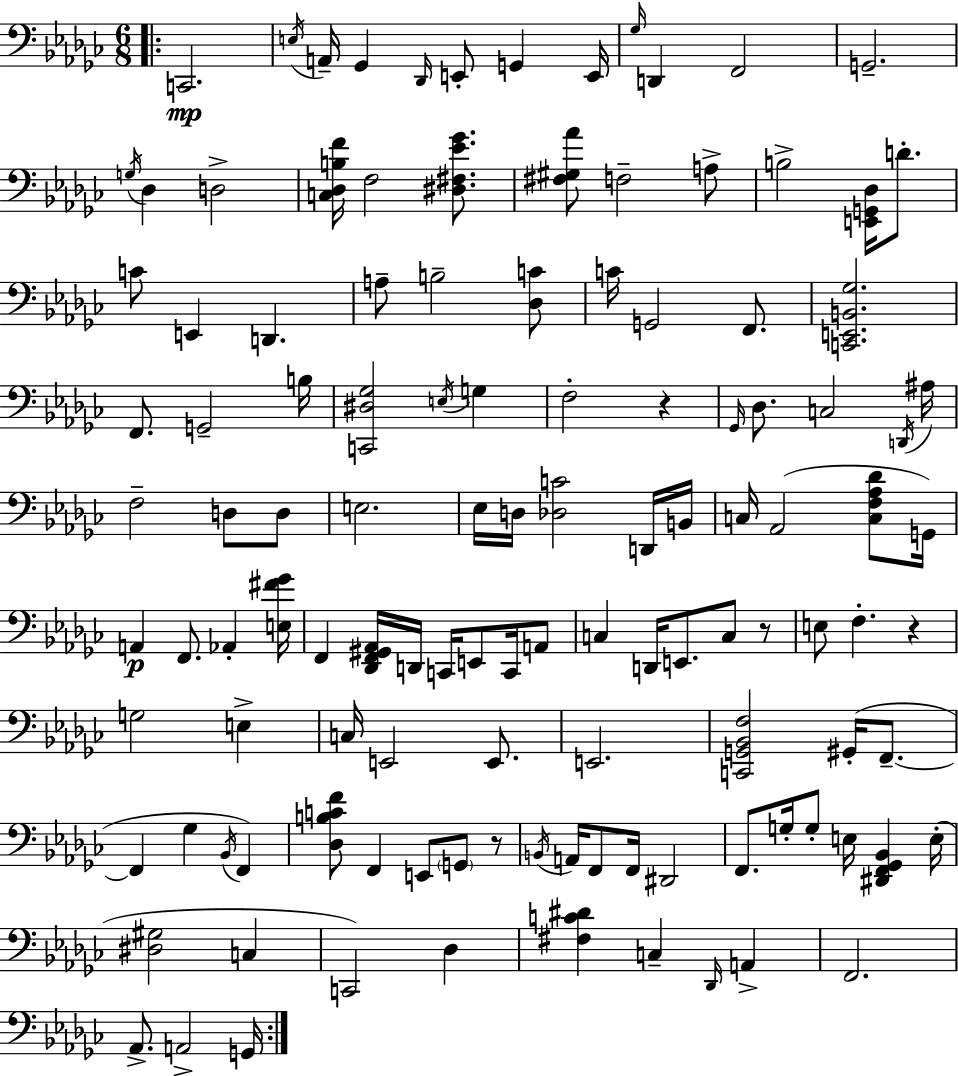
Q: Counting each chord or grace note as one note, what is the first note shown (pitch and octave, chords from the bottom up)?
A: C2